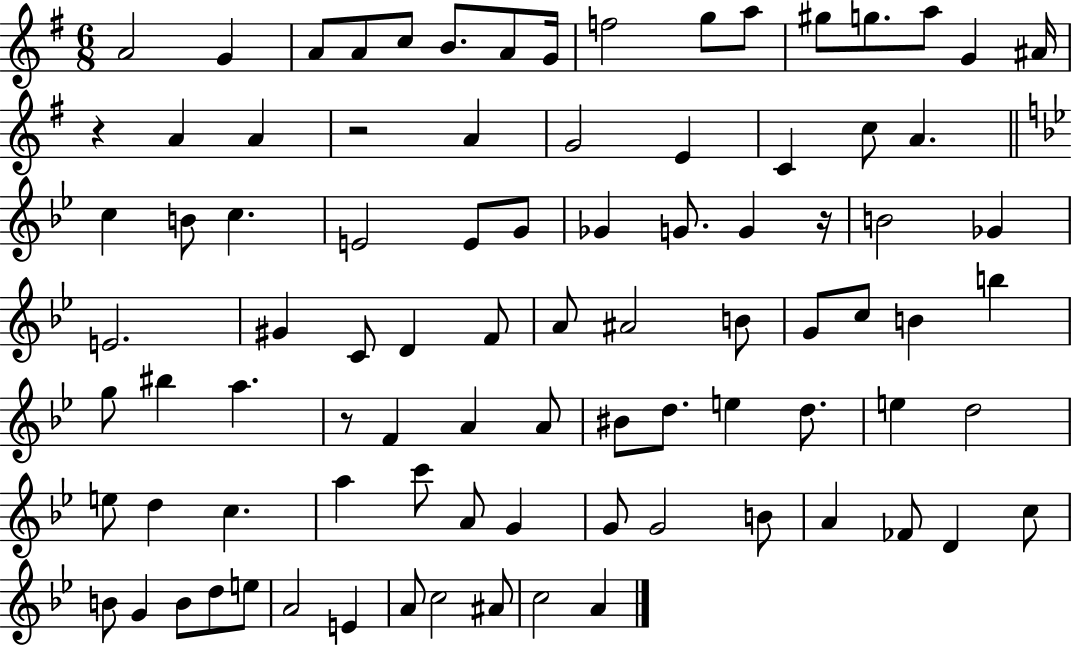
{
  \clef treble
  \numericTimeSignature
  \time 6/8
  \key g \major
  a'2 g'4 | a'8 a'8 c''8 b'8. a'8 g'16 | f''2 g''8 a''8 | gis''8 g''8. a''8 g'4 ais'16 | \break r4 a'4 a'4 | r2 a'4 | g'2 e'4 | c'4 c''8 a'4. | \break \bar "||" \break \key bes \major c''4 b'8 c''4. | e'2 e'8 g'8 | ges'4 g'8. g'4 r16 | b'2 ges'4 | \break e'2. | gis'4 c'8 d'4 f'8 | a'8 ais'2 b'8 | g'8 c''8 b'4 b''4 | \break g''8 bis''4 a''4. | r8 f'4 a'4 a'8 | bis'8 d''8. e''4 d''8. | e''4 d''2 | \break e''8 d''4 c''4. | a''4 c'''8 a'8 g'4 | g'8 g'2 b'8 | a'4 fes'8 d'4 c''8 | \break b'8 g'4 b'8 d''8 e''8 | a'2 e'4 | a'8 c''2 ais'8 | c''2 a'4 | \break \bar "|."
}